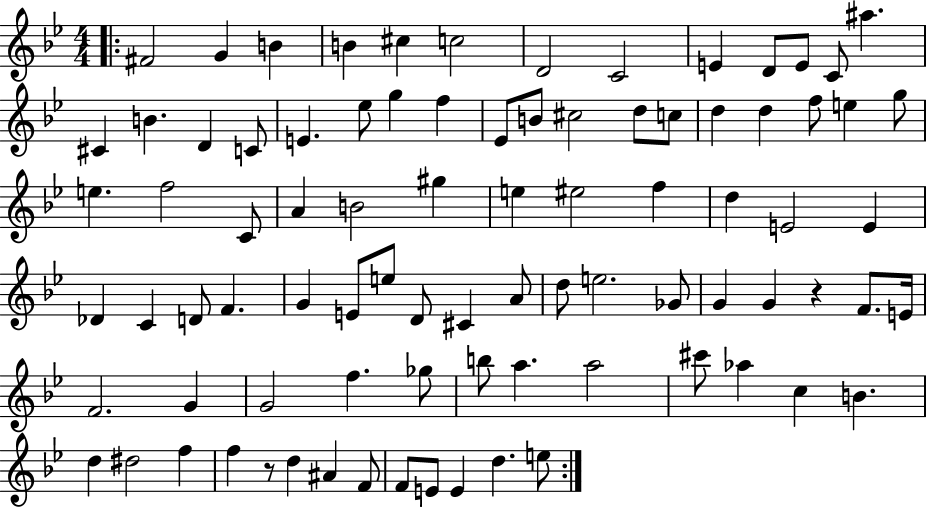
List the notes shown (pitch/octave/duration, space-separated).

F#4/h G4/q B4/q B4/q C#5/q C5/h D4/h C4/h E4/q D4/e E4/e C4/e A#5/q. C#4/q B4/q. D4/q C4/e E4/q. Eb5/e G5/q F5/q Eb4/e B4/e C#5/h D5/e C5/e D5/q D5/q F5/e E5/q G5/e E5/q. F5/h C4/e A4/q B4/h G#5/q E5/q E#5/h F5/q D5/q E4/h E4/q Db4/q C4/q D4/e F4/q. G4/q E4/e E5/e D4/e C#4/q A4/e D5/e E5/h. Gb4/e G4/q G4/q R/q F4/e. E4/s F4/h. G4/q G4/h F5/q. Gb5/e B5/e A5/q. A5/h C#6/e Ab5/q C5/q B4/q. D5/q D#5/h F5/q F5/q R/e D5/q A#4/q F4/e F4/e E4/e E4/q D5/q. E5/e